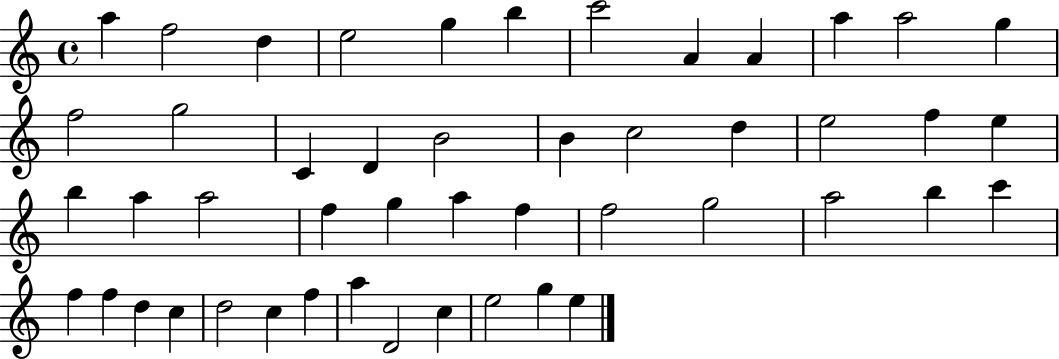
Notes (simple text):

A5/q F5/h D5/q E5/h G5/q B5/q C6/h A4/q A4/q A5/q A5/h G5/q F5/h G5/h C4/q D4/q B4/h B4/q C5/h D5/q E5/h F5/q E5/q B5/q A5/q A5/h F5/q G5/q A5/q F5/q F5/h G5/h A5/h B5/q C6/q F5/q F5/q D5/q C5/q D5/h C5/q F5/q A5/q D4/h C5/q E5/h G5/q E5/q